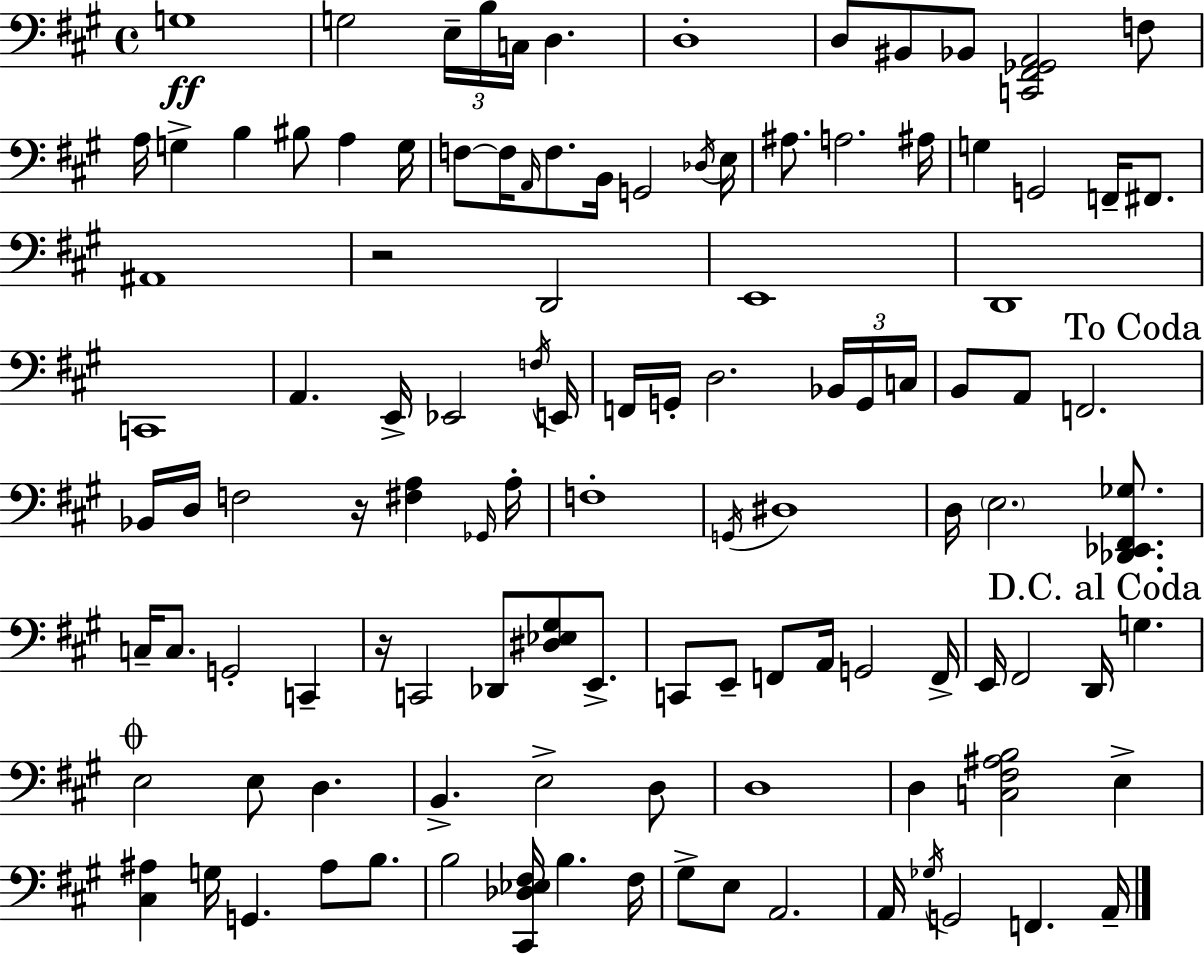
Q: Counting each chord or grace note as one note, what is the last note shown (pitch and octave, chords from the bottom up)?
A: A2